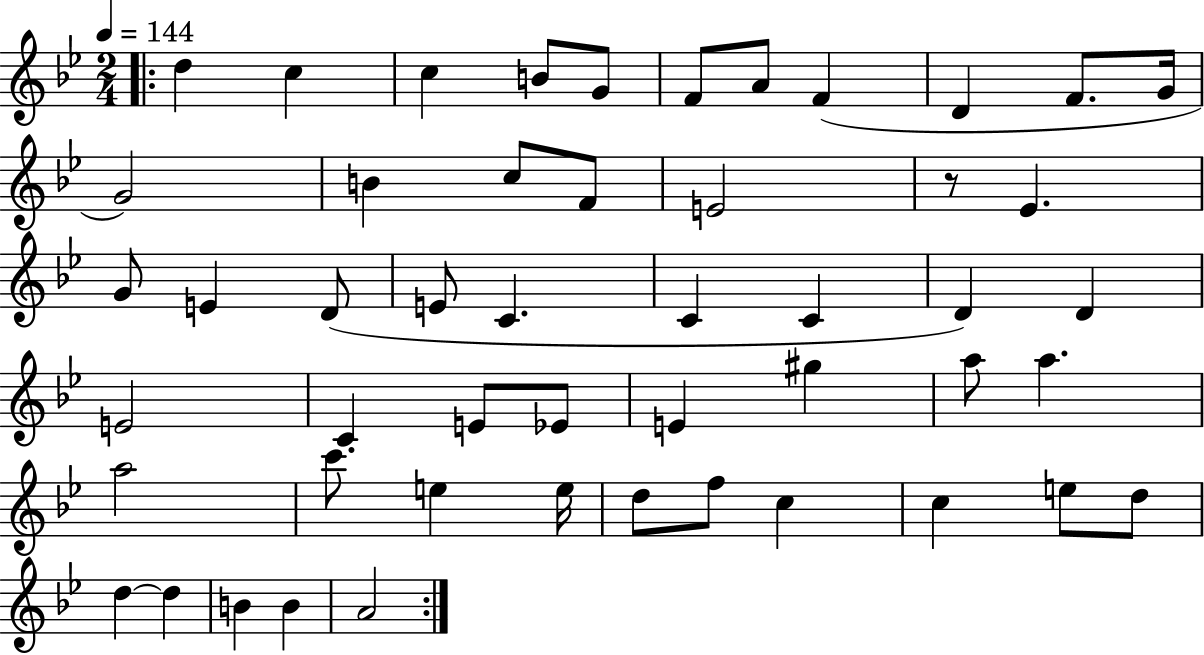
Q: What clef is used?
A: treble